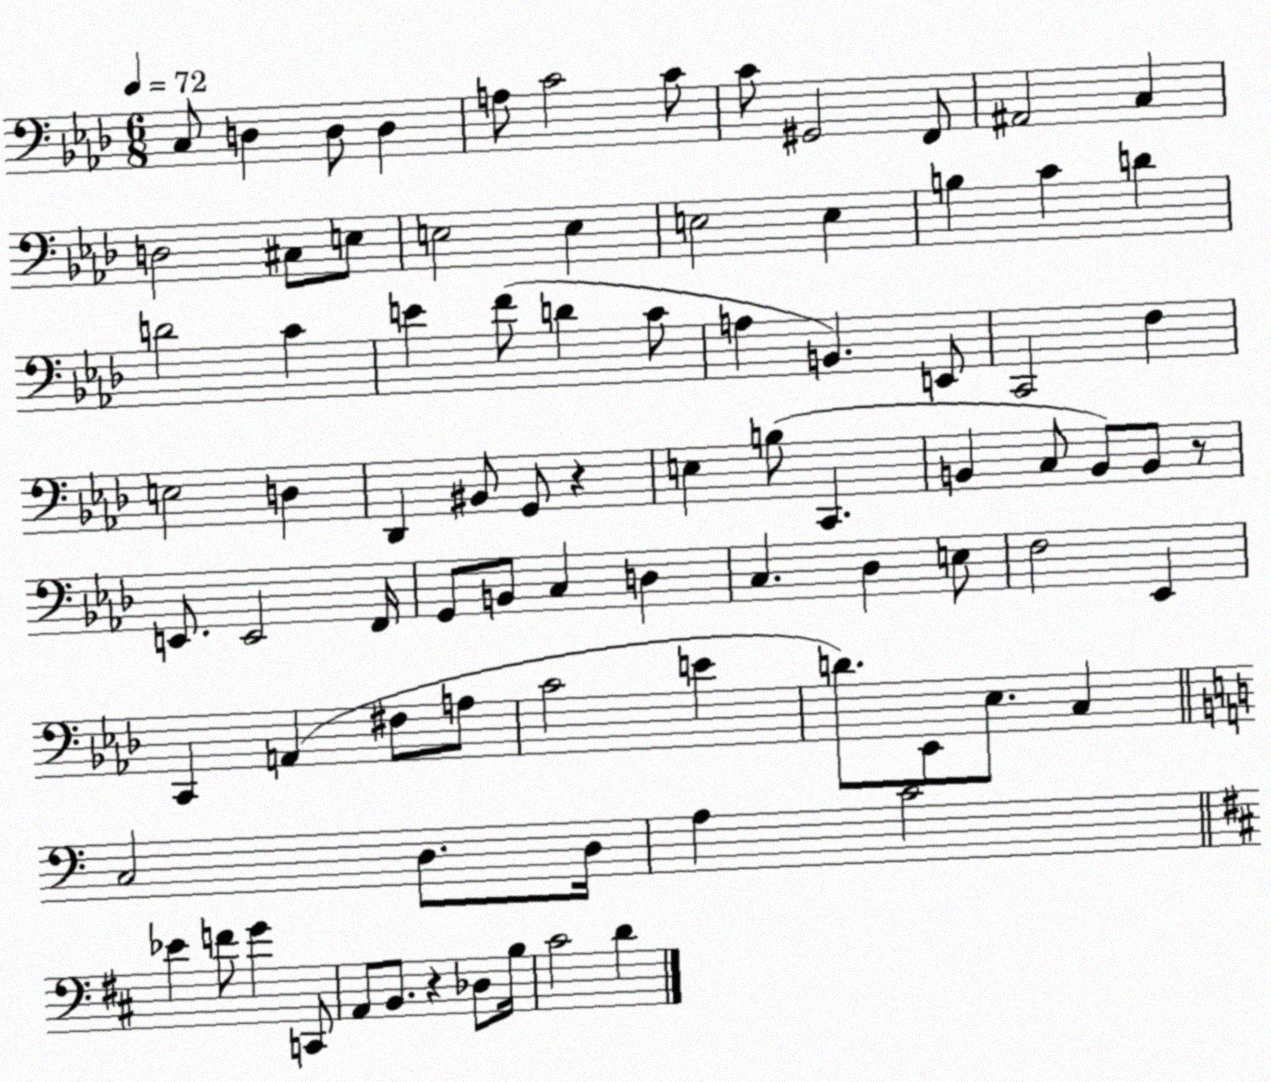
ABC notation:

X:1
T:
M:6/8
L:1/8
Q:1/4=72
K:Ab clef=bass
C, =D,2 =D, =D,2 | =A, C4 C | C ^G,,4 F,, | ^A,,4 C,2 |
=D,4 ^C, =E, | =E,4 =E,2 | =E,4 =E,2 | =B,2 C2 =D2 |
=D4 C2 | =E2 (F =D2 C | =A,2 =B,,3) =E,, | C,,4 F,2 |
=E,4 =D,2 | D,,2 ^B,, G,, z2 | =E,2 (=B, C,,3 | =B,,2 C, =B,,) =B,, z |
=E,,3/2 =E,,4 F,,/2 | G,, =B,, C,2 =D,2 | C,3 D,2 =E, | F,4 E,,2 |
C,,2 (=A,,2 ^F, =A, | C4 =E2 | =D3/2) E,, E,3/2 C,2 ||
K:Am clef=bass
C,4 D,3/2 D,/2 | A,2 C4 ||
K:Bm clef=bass
_E2 =F G2 =C,, | A,, B,,3/2 z2 _D, B,/2 | C4 D2 |]